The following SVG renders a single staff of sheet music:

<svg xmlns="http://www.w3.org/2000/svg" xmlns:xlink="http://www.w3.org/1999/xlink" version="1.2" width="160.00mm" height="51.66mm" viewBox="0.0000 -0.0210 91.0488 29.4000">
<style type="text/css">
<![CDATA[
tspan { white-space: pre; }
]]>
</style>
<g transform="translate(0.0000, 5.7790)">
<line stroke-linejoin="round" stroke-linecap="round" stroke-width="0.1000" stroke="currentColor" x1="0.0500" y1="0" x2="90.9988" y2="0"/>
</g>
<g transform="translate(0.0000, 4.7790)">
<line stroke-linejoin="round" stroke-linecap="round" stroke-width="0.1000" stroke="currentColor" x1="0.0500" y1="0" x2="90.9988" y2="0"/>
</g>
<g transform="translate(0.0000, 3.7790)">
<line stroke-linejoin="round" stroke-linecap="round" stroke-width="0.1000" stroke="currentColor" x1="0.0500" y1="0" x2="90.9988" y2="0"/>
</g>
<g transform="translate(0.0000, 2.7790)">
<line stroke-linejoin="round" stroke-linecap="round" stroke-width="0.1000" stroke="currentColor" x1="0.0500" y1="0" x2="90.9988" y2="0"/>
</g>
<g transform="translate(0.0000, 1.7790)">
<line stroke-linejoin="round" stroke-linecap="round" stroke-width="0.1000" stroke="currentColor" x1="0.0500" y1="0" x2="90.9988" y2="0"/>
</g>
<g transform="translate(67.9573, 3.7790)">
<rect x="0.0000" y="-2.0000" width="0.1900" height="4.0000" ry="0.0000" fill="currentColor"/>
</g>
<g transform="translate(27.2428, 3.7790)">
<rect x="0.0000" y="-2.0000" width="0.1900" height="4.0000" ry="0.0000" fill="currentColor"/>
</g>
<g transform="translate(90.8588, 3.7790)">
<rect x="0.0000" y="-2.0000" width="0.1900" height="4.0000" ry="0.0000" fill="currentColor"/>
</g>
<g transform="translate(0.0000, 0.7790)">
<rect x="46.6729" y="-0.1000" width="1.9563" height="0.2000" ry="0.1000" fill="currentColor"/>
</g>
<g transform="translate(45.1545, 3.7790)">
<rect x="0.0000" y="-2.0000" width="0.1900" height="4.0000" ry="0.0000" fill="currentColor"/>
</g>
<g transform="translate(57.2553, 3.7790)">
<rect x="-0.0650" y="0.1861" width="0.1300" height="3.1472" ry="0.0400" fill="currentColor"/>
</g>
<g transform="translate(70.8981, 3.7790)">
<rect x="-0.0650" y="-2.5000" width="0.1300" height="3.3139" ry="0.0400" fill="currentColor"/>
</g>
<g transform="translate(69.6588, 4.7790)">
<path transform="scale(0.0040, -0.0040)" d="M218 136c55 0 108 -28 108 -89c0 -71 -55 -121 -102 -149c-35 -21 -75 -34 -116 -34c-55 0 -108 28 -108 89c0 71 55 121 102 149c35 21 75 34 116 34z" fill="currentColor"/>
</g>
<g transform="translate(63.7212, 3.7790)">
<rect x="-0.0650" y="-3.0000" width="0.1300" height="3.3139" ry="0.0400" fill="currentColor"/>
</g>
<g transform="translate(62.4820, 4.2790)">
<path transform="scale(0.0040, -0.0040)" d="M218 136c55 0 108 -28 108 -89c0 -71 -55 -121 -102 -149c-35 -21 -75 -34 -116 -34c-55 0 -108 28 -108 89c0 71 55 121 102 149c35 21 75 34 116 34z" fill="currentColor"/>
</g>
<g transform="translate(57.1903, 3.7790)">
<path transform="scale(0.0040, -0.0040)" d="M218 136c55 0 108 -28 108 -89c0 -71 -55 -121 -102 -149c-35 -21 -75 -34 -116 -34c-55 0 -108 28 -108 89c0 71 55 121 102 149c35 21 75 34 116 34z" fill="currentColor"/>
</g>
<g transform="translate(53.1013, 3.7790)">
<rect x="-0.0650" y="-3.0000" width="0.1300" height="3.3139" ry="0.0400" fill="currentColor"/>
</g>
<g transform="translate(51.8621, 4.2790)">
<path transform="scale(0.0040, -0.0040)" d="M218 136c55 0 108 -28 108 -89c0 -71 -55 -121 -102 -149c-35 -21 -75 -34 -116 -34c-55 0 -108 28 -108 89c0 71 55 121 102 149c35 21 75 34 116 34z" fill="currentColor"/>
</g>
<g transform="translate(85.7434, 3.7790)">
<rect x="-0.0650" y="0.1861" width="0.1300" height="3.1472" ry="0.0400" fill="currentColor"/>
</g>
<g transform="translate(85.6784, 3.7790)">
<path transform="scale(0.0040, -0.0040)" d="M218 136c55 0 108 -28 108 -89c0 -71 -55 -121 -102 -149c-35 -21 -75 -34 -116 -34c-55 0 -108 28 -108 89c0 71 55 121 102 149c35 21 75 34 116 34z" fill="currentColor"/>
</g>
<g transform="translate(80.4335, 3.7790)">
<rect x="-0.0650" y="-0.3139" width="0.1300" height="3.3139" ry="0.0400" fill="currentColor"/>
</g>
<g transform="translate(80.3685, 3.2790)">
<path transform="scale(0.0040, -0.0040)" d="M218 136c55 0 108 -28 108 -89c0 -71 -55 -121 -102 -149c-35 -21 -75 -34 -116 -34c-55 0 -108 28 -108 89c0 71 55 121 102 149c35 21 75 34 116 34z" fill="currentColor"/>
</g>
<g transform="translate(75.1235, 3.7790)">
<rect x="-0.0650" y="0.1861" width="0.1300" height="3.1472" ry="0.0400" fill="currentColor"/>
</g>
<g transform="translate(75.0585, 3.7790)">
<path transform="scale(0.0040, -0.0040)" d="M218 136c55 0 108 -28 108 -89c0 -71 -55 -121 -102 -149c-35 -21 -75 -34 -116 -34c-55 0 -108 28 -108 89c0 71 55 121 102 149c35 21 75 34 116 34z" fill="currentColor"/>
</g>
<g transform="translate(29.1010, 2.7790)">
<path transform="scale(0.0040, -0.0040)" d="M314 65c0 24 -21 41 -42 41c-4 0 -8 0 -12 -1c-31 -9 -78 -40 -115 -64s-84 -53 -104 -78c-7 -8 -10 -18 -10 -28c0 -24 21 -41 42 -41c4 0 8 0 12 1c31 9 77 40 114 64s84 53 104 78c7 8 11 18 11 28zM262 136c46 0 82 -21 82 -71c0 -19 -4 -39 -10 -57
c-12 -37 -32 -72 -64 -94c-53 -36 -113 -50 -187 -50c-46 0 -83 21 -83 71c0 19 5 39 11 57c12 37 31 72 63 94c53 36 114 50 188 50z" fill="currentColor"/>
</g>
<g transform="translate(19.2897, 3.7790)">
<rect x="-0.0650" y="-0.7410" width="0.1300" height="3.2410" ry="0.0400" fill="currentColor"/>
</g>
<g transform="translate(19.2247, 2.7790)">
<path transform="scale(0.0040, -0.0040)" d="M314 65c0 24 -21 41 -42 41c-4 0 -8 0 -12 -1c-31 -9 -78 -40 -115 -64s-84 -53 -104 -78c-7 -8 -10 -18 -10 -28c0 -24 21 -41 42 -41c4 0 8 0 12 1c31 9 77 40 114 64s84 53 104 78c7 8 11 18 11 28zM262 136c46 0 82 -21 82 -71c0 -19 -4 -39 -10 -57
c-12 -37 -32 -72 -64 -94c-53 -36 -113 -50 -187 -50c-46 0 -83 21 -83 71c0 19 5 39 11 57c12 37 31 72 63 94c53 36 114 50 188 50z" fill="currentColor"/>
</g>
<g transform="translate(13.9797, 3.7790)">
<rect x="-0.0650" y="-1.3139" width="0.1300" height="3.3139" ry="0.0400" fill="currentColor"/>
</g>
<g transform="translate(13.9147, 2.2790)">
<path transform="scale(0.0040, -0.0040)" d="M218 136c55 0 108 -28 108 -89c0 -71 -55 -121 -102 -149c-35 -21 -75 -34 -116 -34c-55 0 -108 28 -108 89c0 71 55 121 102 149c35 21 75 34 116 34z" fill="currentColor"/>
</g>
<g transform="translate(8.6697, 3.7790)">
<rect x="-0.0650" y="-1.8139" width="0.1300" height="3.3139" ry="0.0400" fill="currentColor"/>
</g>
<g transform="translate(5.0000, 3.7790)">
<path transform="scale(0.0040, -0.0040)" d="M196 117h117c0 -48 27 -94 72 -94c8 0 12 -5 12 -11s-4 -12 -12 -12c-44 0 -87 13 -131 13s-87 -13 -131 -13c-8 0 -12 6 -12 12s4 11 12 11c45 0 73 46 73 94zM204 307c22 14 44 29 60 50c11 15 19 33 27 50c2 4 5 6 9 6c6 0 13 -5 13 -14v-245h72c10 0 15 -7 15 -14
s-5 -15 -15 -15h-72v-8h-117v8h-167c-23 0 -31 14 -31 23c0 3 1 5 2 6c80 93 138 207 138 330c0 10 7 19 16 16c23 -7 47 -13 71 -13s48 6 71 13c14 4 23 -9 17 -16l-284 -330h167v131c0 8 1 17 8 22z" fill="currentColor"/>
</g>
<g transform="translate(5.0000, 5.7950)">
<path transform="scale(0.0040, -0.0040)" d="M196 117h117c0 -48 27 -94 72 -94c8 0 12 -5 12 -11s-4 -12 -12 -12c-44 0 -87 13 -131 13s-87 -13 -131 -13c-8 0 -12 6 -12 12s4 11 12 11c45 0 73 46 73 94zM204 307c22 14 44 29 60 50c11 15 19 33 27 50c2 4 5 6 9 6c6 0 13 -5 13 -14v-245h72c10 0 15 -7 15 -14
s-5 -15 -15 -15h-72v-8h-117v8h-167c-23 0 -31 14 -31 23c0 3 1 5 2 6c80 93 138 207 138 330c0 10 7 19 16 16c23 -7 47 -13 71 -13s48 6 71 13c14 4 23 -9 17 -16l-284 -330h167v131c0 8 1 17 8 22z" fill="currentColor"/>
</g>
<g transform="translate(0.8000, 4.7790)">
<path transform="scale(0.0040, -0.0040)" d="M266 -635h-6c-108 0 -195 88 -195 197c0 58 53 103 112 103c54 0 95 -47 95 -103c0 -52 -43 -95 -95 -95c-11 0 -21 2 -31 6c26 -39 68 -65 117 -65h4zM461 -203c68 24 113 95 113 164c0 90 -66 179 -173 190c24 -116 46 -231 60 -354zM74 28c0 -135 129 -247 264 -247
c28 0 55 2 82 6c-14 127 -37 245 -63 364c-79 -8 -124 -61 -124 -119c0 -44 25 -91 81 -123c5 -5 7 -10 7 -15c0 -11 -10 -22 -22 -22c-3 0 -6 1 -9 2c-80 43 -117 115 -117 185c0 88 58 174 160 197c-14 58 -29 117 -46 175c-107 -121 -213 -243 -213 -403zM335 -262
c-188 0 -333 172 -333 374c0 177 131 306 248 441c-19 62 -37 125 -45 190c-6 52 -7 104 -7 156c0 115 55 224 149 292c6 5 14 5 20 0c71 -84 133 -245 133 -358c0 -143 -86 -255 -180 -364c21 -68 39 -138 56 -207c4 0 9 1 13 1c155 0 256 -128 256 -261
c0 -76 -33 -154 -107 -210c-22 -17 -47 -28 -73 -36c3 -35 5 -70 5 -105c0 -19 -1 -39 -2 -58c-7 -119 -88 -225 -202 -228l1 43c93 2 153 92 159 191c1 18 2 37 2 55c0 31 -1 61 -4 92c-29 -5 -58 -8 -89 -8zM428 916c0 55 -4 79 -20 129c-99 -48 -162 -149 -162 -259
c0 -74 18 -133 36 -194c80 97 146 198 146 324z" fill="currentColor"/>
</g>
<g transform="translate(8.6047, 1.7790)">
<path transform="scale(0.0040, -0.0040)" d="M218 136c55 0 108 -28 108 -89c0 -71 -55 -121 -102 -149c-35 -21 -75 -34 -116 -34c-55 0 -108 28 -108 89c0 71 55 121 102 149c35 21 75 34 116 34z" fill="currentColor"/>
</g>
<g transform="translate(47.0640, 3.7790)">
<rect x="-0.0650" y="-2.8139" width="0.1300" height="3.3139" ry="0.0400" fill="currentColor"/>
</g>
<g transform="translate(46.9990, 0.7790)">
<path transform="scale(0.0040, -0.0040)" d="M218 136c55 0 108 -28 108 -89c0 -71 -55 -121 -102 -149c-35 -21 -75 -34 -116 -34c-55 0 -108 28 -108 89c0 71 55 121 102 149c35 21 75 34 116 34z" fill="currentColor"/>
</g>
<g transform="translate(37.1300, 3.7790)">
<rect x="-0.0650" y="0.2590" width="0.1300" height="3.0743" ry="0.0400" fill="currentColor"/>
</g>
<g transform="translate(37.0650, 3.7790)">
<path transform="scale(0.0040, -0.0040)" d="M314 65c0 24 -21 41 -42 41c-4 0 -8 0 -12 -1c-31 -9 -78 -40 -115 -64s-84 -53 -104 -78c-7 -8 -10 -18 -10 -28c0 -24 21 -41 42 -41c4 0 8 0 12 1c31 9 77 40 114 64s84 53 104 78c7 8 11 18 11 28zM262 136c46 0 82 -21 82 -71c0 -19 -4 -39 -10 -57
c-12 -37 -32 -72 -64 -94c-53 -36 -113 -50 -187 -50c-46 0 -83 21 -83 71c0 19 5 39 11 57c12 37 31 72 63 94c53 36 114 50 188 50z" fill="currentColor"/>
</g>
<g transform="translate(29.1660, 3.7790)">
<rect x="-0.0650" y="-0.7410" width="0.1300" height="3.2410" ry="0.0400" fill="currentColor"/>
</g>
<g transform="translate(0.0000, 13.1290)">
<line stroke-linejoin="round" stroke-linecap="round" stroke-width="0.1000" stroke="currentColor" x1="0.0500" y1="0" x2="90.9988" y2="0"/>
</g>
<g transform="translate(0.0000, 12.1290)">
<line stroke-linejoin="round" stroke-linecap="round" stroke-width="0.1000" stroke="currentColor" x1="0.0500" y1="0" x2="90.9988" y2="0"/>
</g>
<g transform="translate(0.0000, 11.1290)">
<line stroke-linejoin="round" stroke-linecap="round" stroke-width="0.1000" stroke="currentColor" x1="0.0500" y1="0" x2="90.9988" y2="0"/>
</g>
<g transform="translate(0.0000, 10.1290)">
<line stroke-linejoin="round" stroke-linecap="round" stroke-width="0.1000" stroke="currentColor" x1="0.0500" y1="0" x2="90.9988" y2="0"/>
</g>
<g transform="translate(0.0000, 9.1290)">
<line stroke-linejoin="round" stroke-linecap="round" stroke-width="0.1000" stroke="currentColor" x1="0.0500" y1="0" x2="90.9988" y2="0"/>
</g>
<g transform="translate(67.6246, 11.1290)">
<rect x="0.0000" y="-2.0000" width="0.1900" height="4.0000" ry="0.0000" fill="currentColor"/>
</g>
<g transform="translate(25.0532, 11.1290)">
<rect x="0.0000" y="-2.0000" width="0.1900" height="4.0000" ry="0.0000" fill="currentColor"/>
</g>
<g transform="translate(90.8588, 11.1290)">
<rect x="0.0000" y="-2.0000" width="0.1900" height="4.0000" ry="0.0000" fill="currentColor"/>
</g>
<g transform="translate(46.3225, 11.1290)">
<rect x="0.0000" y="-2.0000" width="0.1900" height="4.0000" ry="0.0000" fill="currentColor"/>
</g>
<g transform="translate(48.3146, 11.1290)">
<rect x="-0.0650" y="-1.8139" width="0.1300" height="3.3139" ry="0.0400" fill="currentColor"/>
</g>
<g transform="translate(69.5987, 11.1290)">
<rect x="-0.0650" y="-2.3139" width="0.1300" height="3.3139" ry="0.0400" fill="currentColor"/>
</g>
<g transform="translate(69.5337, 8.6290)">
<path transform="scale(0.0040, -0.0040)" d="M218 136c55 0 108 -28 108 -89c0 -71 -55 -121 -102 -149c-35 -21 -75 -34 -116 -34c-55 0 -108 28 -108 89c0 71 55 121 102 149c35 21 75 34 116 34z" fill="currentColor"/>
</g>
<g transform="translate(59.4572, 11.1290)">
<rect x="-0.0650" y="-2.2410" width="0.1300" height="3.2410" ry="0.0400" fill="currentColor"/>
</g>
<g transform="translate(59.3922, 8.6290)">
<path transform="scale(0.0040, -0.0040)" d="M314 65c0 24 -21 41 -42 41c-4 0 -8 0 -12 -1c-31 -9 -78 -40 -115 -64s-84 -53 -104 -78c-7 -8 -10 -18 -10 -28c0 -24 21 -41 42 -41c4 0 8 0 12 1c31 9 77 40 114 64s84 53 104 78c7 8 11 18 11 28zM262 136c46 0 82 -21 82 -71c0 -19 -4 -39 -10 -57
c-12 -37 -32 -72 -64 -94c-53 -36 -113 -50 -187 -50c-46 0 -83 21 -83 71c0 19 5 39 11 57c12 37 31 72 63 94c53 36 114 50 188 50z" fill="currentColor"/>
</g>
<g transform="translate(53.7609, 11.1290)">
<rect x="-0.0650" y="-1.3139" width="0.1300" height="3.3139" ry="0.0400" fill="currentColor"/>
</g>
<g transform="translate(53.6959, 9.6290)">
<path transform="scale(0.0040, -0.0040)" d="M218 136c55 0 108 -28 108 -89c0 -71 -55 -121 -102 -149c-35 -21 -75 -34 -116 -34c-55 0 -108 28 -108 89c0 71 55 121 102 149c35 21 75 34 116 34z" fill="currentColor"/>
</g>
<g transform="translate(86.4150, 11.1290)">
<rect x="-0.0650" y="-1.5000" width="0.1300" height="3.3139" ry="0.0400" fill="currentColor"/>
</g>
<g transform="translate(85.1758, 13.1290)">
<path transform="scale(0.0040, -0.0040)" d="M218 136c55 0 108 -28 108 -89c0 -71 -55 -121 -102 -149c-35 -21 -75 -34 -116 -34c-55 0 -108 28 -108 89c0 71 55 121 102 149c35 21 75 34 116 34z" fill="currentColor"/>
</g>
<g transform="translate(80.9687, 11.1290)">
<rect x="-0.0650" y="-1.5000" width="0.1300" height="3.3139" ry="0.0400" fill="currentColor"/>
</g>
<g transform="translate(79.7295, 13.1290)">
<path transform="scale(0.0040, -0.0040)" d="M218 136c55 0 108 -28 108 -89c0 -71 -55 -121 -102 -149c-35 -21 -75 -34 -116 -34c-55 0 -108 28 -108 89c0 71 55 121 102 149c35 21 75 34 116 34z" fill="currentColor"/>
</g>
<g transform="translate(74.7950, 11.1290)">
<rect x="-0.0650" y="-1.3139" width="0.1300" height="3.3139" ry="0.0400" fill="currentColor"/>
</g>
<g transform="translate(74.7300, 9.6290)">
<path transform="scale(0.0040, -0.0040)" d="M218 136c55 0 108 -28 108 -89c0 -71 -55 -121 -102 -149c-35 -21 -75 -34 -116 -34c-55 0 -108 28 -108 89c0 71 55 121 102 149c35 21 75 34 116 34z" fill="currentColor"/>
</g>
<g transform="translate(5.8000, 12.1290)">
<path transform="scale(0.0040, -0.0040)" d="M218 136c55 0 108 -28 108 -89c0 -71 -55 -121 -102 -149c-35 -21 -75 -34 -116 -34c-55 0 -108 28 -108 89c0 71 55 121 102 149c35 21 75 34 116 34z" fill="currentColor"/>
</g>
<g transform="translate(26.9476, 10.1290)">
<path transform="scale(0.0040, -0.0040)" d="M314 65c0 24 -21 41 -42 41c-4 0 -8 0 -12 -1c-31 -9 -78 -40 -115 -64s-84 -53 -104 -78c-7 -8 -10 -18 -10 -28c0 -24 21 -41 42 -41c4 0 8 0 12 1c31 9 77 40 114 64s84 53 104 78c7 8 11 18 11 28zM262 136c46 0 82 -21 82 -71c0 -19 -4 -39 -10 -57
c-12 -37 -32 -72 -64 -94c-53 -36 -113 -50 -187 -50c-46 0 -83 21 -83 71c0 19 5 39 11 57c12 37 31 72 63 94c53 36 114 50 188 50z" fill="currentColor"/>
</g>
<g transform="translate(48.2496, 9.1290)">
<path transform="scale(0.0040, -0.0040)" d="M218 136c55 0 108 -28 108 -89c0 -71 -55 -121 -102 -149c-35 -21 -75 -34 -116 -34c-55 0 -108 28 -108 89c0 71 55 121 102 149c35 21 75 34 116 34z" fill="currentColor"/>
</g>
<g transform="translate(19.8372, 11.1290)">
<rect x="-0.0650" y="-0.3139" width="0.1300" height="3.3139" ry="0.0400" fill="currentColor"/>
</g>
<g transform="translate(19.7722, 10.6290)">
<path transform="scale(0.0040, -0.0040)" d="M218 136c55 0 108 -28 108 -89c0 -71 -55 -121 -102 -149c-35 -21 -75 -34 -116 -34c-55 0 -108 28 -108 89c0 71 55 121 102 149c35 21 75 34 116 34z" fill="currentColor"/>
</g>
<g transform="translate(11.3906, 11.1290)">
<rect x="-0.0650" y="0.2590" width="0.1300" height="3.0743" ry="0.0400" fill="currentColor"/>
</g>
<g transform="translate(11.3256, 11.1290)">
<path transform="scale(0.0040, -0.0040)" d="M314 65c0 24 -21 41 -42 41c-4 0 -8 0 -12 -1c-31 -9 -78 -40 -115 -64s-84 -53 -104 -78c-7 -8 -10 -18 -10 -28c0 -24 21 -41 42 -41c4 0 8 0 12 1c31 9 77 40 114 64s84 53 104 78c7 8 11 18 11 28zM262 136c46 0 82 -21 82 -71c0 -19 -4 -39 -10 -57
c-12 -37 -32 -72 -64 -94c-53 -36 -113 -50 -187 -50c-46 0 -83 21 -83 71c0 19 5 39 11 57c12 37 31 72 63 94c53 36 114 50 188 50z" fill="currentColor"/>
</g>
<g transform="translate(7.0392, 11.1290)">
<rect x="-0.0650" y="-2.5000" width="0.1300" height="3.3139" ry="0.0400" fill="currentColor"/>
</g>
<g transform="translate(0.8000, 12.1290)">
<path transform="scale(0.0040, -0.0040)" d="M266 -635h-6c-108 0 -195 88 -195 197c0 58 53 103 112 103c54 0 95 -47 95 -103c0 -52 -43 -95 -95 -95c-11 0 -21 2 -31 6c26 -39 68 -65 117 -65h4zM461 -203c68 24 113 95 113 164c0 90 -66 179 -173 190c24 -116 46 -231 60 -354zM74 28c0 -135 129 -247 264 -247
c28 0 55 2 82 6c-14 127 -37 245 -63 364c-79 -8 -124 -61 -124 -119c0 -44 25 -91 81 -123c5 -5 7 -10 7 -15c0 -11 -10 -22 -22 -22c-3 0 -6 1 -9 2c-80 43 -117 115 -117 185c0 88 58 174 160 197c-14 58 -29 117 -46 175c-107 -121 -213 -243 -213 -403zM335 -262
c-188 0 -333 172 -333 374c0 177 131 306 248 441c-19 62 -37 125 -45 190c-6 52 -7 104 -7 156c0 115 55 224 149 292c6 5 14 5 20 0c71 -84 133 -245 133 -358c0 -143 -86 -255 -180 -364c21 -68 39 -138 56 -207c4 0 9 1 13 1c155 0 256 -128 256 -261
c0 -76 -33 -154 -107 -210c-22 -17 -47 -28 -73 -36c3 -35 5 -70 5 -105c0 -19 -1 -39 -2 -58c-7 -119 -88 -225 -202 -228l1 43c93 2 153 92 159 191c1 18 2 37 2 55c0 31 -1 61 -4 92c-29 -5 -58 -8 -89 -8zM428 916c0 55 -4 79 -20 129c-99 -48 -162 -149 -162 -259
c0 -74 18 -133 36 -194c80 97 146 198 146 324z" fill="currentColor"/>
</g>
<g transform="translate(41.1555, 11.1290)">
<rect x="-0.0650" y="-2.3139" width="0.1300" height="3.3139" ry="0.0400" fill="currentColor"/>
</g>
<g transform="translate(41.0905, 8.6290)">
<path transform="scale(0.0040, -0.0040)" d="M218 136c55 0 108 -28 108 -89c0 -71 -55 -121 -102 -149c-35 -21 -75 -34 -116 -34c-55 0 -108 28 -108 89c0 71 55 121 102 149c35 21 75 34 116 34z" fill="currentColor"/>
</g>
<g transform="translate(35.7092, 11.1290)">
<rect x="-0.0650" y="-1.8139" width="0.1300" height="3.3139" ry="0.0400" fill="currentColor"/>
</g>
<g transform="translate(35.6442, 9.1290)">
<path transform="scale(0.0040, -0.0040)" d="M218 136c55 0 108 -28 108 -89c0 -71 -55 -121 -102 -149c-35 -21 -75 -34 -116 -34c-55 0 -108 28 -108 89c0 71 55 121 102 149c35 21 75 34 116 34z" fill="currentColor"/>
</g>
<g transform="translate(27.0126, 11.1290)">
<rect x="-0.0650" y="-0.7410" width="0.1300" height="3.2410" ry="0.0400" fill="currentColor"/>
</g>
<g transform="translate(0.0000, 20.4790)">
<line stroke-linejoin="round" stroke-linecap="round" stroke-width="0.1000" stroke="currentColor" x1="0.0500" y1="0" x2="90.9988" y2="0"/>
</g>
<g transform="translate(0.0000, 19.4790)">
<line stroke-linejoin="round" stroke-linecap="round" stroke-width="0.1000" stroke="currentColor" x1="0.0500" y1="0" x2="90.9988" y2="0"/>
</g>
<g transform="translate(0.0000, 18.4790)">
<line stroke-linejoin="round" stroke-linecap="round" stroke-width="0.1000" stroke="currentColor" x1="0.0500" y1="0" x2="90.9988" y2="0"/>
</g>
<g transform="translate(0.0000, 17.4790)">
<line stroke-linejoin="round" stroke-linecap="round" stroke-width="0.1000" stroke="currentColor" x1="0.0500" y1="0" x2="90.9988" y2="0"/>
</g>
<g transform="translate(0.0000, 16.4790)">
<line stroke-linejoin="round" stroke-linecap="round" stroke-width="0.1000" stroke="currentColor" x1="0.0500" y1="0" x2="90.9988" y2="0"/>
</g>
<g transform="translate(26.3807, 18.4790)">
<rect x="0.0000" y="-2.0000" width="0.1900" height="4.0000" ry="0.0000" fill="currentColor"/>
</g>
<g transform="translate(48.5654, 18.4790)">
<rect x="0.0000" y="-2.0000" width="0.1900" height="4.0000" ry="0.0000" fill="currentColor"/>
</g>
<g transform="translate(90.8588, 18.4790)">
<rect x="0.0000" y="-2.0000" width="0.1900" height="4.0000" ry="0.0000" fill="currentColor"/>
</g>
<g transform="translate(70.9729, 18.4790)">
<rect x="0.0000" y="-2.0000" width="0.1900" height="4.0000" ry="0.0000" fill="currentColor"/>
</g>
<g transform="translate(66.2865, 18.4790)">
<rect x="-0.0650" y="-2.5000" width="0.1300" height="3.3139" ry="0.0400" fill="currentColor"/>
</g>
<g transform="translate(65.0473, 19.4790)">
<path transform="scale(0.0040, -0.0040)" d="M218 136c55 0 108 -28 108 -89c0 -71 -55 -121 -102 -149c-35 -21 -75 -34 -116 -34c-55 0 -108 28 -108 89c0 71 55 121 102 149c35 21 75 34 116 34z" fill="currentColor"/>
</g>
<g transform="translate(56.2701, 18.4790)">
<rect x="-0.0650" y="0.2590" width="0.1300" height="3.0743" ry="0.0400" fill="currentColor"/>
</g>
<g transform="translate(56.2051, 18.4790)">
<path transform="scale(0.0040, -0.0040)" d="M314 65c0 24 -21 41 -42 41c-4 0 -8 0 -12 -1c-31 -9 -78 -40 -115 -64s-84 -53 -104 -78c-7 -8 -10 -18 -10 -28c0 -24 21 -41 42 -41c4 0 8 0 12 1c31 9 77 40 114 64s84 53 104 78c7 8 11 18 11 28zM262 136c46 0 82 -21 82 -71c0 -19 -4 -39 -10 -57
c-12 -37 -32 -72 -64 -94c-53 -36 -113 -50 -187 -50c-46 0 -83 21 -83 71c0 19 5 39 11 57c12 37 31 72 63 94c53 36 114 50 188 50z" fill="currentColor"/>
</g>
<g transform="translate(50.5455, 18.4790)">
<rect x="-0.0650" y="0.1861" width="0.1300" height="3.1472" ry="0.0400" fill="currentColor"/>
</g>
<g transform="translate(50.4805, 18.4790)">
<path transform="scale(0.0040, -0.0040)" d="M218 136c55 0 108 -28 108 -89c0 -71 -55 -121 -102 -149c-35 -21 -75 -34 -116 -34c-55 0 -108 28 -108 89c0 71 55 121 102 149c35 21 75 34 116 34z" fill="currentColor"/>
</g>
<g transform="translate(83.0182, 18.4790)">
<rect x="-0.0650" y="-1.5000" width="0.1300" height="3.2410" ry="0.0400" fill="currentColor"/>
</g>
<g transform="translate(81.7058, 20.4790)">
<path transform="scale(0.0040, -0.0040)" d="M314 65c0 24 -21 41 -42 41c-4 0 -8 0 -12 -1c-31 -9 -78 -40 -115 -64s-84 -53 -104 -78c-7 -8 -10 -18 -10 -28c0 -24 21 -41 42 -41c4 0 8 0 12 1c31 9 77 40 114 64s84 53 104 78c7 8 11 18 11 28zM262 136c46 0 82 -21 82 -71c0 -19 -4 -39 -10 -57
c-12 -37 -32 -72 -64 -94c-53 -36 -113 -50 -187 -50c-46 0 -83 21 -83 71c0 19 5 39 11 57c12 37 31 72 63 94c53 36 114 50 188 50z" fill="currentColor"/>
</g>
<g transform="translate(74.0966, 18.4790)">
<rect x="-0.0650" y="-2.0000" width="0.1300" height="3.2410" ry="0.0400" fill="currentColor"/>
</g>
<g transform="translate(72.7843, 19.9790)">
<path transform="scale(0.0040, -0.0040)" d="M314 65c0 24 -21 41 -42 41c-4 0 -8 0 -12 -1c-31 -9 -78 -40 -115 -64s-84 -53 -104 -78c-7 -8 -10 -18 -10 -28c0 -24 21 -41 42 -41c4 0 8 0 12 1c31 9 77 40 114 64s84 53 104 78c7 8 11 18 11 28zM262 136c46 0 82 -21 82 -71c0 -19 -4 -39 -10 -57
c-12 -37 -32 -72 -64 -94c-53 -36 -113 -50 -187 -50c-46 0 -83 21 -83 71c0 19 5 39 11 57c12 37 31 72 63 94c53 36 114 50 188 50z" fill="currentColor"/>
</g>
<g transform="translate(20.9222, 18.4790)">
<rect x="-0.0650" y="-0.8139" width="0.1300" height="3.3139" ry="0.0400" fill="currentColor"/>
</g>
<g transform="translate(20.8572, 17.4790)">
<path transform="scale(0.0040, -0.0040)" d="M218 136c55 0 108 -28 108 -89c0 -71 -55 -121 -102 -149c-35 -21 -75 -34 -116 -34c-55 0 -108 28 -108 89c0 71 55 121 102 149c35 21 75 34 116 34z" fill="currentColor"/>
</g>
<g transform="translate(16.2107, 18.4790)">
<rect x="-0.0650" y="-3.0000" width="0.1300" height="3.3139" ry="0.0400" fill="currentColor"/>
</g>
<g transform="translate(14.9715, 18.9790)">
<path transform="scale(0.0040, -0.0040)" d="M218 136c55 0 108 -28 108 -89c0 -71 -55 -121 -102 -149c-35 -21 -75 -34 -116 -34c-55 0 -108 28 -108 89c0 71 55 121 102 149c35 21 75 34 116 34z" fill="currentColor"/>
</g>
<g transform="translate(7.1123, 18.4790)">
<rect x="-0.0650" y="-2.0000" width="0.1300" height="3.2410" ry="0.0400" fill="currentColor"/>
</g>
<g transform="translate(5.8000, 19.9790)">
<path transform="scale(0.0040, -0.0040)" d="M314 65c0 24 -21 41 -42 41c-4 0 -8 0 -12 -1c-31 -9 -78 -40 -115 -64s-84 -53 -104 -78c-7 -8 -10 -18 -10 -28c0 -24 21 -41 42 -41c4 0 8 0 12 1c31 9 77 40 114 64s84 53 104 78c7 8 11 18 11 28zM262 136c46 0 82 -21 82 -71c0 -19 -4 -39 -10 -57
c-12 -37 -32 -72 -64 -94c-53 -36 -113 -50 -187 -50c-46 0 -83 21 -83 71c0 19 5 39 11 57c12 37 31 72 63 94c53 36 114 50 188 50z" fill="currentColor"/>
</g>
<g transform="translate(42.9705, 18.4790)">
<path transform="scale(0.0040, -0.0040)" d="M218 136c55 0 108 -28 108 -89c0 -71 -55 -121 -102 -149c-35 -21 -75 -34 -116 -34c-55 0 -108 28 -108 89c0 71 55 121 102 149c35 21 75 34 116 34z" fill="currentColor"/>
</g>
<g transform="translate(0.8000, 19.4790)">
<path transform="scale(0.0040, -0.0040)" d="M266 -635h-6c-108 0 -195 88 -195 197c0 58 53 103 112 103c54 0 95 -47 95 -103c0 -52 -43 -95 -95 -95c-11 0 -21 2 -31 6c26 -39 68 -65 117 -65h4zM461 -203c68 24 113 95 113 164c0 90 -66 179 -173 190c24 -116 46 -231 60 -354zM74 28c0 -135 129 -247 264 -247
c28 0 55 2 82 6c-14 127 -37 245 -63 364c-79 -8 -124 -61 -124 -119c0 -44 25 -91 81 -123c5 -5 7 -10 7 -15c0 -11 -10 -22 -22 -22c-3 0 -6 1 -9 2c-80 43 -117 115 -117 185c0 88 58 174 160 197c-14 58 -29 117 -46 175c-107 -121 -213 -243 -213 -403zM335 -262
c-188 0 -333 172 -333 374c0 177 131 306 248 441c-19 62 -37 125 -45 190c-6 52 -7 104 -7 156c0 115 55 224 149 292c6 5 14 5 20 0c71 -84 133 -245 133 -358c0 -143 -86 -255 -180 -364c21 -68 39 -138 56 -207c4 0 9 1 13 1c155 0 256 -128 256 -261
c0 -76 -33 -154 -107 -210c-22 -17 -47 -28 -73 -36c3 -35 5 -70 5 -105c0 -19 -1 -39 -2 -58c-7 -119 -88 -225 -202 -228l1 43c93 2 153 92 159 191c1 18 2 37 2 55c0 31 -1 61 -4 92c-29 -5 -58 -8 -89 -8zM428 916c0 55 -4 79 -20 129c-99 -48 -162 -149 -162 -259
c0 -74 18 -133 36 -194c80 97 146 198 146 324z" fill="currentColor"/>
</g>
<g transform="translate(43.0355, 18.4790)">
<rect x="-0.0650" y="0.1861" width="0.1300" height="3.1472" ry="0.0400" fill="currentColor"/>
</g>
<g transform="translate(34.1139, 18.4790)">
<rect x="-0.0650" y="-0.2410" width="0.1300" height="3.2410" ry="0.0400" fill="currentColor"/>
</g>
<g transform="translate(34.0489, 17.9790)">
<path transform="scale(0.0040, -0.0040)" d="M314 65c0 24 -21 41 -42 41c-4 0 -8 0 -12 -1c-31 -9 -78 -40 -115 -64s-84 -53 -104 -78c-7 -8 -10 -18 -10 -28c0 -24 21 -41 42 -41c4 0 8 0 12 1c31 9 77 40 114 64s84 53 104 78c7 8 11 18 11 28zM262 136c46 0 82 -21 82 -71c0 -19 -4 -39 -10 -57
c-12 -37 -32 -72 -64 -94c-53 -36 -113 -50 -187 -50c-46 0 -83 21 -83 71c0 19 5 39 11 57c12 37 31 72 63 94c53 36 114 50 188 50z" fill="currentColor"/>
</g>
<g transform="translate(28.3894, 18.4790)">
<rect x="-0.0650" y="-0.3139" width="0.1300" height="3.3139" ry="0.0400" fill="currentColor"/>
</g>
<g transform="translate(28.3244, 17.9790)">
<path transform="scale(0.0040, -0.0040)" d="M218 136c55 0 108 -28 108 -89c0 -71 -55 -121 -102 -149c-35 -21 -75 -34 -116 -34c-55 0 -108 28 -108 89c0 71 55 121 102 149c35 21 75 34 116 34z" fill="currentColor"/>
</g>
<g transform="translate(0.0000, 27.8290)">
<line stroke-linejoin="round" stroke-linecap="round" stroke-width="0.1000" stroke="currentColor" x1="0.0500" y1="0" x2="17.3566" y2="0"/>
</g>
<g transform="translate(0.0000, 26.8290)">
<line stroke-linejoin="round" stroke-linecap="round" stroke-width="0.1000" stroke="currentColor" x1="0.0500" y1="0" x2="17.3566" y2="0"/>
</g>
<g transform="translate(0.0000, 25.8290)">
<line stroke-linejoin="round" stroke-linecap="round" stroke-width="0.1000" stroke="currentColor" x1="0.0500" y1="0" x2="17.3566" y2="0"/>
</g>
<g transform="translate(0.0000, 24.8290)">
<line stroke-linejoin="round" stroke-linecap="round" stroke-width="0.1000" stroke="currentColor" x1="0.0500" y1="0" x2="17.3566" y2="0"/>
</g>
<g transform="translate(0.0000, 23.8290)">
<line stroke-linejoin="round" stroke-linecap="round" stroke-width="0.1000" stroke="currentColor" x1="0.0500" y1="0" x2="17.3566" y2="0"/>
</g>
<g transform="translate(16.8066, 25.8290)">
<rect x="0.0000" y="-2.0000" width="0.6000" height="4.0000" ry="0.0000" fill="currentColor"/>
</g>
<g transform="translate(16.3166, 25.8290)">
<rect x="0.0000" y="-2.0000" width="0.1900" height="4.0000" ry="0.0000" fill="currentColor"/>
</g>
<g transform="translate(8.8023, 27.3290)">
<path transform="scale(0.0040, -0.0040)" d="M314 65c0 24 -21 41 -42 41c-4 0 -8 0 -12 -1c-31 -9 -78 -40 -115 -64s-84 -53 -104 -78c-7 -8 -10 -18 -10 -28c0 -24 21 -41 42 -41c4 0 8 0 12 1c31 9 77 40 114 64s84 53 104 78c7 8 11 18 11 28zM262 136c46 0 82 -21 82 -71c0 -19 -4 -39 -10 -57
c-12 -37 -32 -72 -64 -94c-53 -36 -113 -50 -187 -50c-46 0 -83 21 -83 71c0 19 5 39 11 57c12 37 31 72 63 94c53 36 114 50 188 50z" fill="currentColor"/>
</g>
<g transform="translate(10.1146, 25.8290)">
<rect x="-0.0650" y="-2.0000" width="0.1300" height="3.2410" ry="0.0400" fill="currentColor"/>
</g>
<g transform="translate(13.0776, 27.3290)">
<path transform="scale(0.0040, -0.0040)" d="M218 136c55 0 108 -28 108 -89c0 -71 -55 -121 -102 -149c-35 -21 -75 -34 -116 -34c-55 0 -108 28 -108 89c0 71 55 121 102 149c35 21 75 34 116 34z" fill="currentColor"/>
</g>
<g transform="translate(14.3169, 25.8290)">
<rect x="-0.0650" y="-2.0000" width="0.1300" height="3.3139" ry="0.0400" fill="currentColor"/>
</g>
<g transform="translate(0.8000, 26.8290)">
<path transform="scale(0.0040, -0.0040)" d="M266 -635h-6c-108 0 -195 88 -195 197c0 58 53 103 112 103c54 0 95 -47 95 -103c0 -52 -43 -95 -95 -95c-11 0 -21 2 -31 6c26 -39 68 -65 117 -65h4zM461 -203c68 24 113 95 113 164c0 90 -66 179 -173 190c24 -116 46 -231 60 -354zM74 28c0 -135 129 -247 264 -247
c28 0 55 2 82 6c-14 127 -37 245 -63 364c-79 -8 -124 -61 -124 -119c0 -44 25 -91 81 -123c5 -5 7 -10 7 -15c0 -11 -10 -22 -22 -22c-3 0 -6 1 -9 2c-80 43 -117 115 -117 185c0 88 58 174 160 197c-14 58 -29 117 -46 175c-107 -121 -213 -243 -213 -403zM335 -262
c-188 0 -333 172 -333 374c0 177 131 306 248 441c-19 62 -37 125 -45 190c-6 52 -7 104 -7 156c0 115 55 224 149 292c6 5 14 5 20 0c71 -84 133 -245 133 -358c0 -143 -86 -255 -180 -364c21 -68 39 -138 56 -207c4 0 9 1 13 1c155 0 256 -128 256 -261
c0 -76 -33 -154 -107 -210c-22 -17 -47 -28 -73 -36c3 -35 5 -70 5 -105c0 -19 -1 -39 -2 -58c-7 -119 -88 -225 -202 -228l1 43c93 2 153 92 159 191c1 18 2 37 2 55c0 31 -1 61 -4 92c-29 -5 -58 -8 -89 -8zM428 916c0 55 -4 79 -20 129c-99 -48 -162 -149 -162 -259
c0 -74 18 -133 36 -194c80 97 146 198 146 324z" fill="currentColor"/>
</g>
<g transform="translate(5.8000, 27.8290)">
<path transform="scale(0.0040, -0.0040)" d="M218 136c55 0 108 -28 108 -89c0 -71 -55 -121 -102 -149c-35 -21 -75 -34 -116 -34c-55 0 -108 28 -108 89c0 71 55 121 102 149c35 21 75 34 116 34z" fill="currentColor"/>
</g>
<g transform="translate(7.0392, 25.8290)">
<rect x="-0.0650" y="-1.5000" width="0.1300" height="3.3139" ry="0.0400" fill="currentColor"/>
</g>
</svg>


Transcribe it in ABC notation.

X:1
T:
M:4/4
L:1/8
K:C
f2 e2 d4 | d4 B4 | a2 A2 B2 A2 | G2 B2 c2 B2 |
G2 B4 c2 | d4 f2 g2 | f2 e2 g4 | g2 e2 E2 E2 |
F4 A2 d2 | c2 c4 B2 | B2 B4 G2 | F4 E4 |
E2 F4 F2 |]